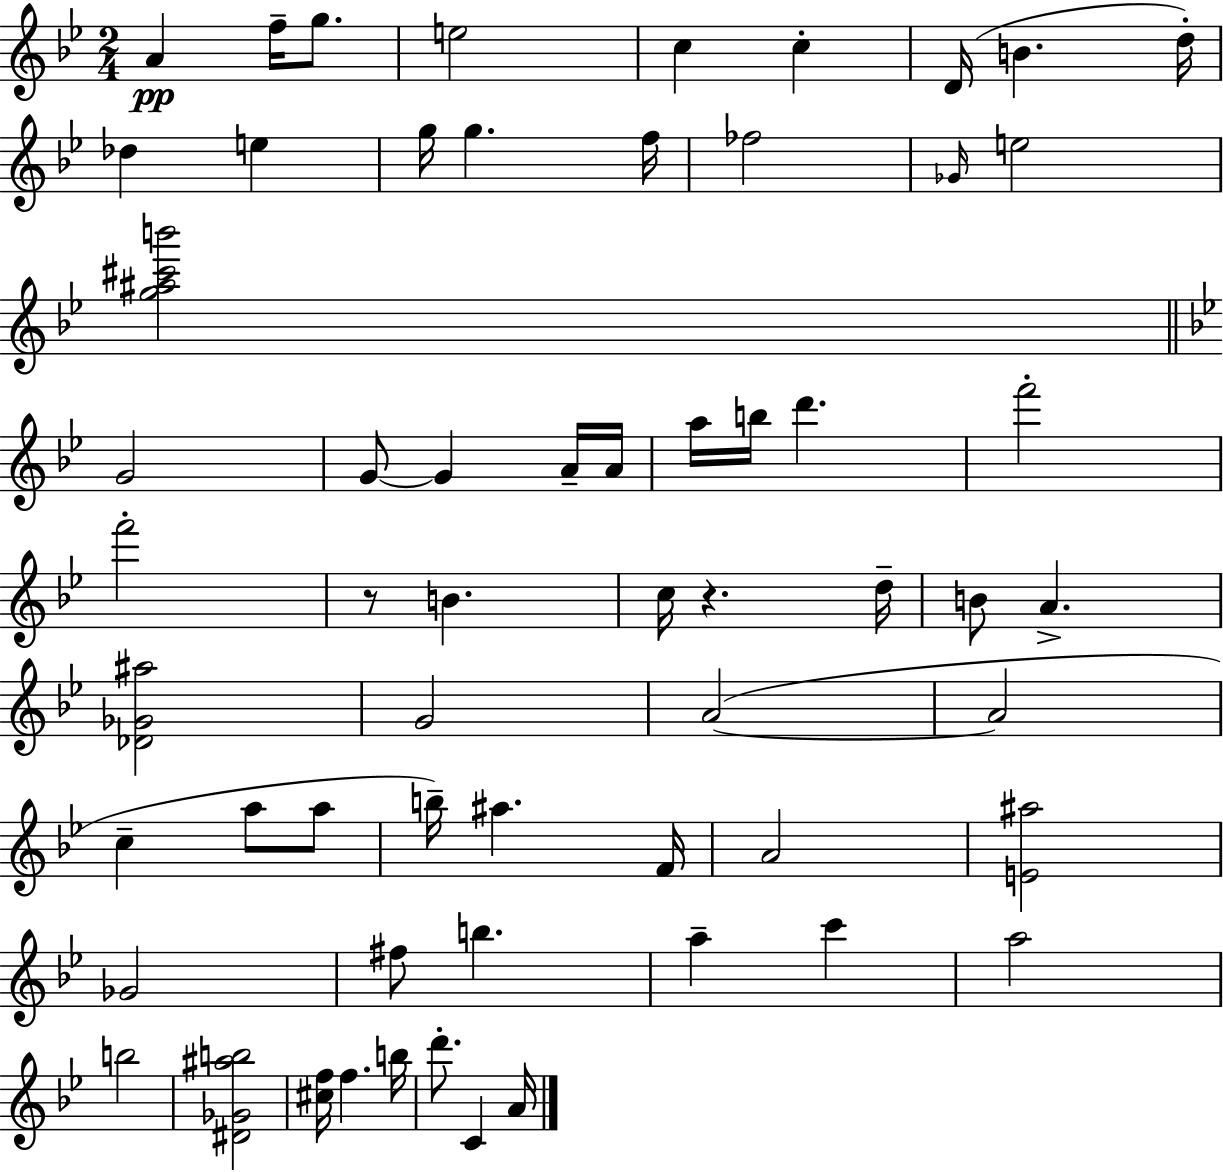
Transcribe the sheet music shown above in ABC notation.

X:1
T:
M:2/4
L:1/8
K:Gm
!pp!A2 !tenuto!f/2 g3/2 | =e4 | c2 .c2 | (D/2 =B3 .d/2) |
_d2 =e2 | g/2 g3 f/2 | _f4 | {_G/2} =e4 |
[g^a^c'=b']4 ||
K:Gm
G4 | G- G2 !tenuto!A/2 A/2 | a/2 =b/2 d'3 | .f'4 |
.f'4 | z =B3 | c/2 z3 !tenuto!d/2 | =B !accent!A3 |
[_D_G^a]4 | G4 | (A4- | A4 |
!tenuto!c2 a a | !tenuto!=b/2) ^a3 F/2 | A4 | [=E^a]4 |
_G4 | ^f =b3 | !tenuto!a2 c'2 | a4 |
=b4 | [^D_G^a=b]4 | [^cf]/2 f3 =b/2 | .d'3/2 C2 A/2 |]